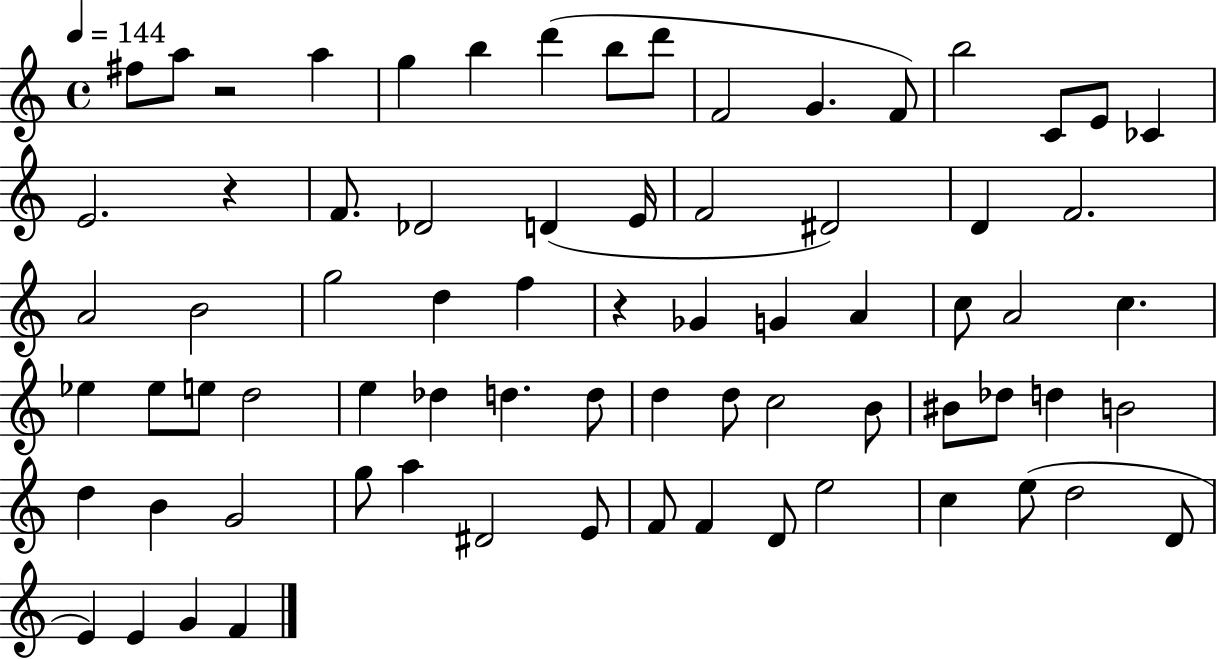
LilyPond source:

{
  \clef treble
  \time 4/4
  \defaultTimeSignature
  \key c \major
  \tempo 4 = 144
  fis''8 a''8 r2 a''4 | g''4 b''4 d'''4( b''8 d'''8 | f'2 g'4. f'8) | b''2 c'8 e'8 ces'4 | \break e'2. r4 | f'8. des'2 d'4( e'16 | f'2 dis'2) | d'4 f'2. | \break a'2 b'2 | g''2 d''4 f''4 | r4 ges'4 g'4 a'4 | c''8 a'2 c''4. | \break ees''4 ees''8 e''8 d''2 | e''4 des''4 d''4. d''8 | d''4 d''8 c''2 b'8 | bis'8 des''8 d''4 b'2 | \break d''4 b'4 g'2 | g''8 a''4 dis'2 e'8 | f'8 f'4 d'8 e''2 | c''4 e''8( d''2 d'8 | \break e'4) e'4 g'4 f'4 | \bar "|."
}